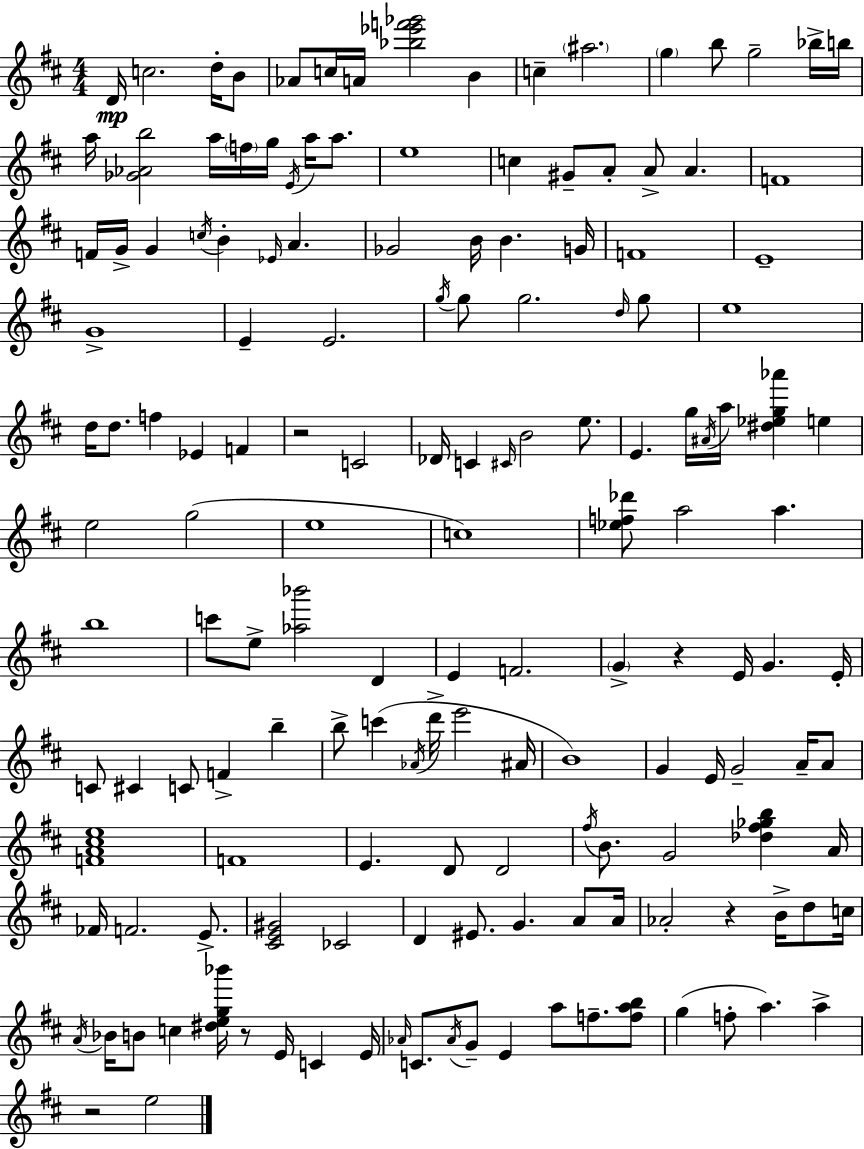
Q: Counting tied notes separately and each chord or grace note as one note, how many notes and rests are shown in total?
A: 155